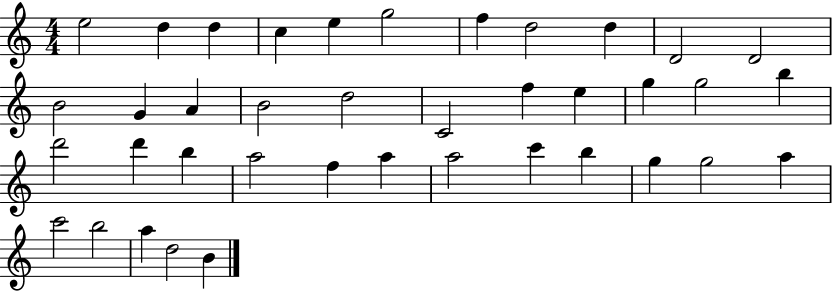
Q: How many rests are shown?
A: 0